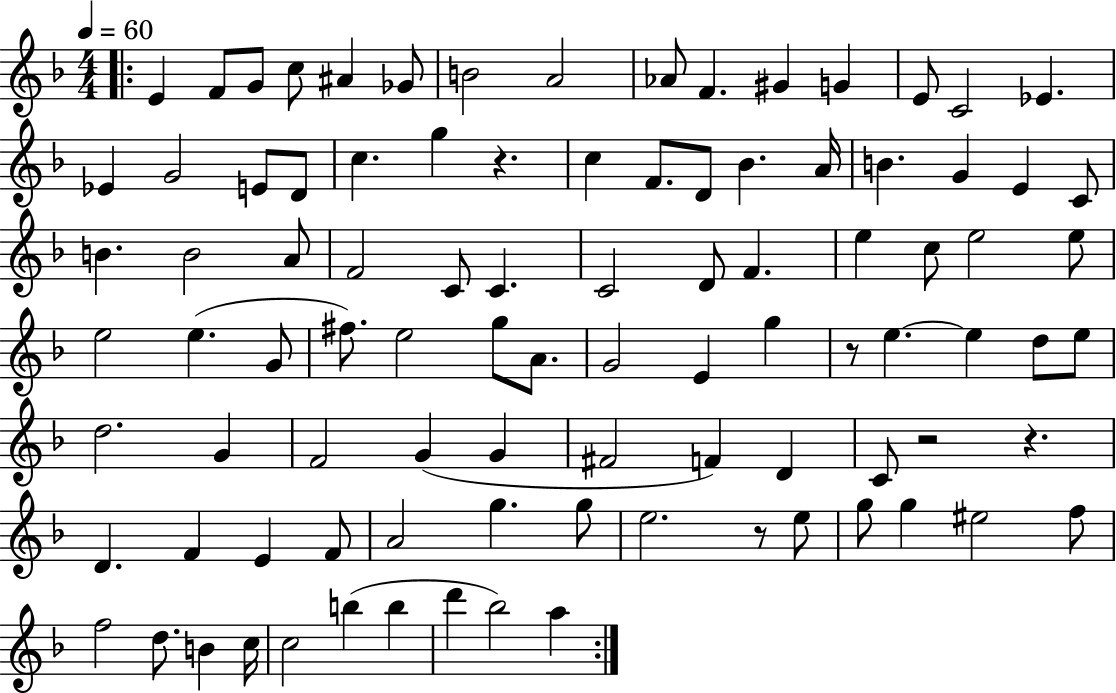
X:1
T:
M:4/4
L:1/8
Q:1/4=60
K:F
|: E2 F G c ^A2 _G | =B4 A4 | _A F3 ^G2 =G2 | E C4 _E3 |
_E2 G4 =E D | c3 g2 z3 | c2 F3/2 D B3 A/2 | =B3 G2 E2 C |
=B3 =B4 A | F4 C C3 | C4 D F3 | e2 c e4 e |
e4 (e3 G | ^f3/2) e4 g A3/2 | G4 E2 g2 | z e3- e2 d e |
d6 G2 | F4 (G2 G2 | ^F4 =F2) D2 | C z4 z3 |
D3 F2 E2 F | A4 g3 g | e6 z e | g g2 ^e4 f |
f4 d3/2 =B2 c/2 | c4 (=b2 =b2 | d'2 b4) a2 :|